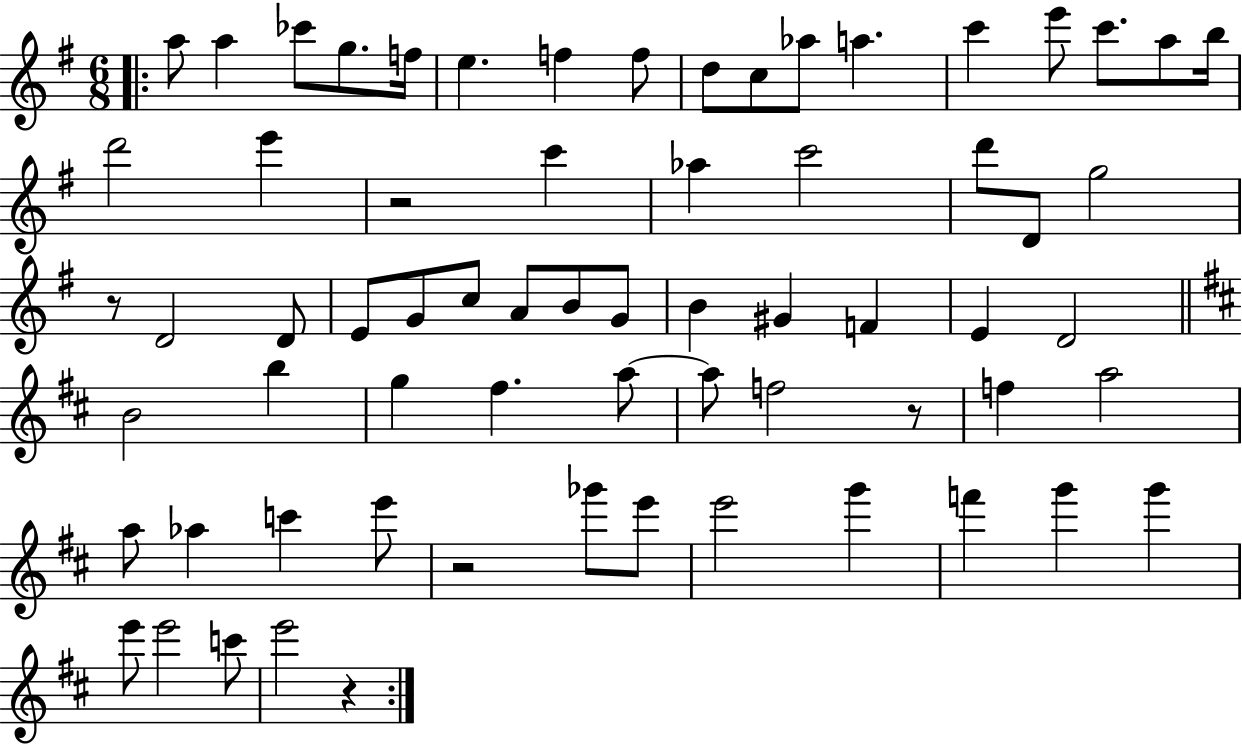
{
  \clef treble
  \numericTimeSignature
  \time 6/8
  \key g \major
  \repeat volta 2 { \bar ".|:" a''8 a''4 ces'''8 g''8. f''16 | e''4. f''4 f''8 | d''8 c''8 aes''8 a''4. | c'''4 e'''8 c'''8. a''8 b''16 | \break d'''2 e'''4 | r2 c'''4 | aes''4 c'''2 | d'''8 d'8 g''2 | \break r8 d'2 d'8 | e'8 g'8 c''8 a'8 b'8 g'8 | b'4 gis'4 f'4 | e'4 d'2 | \break \bar "||" \break \key b \minor b'2 b''4 | g''4 fis''4. a''8~ | a''8 f''2 r8 | f''4 a''2 | \break a''8 aes''4 c'''4 e'''8 | r2 ges'''8 e'''8 | e'''2 g'''4 | f'''4 g'''4 g'''4 | \break e'''8 e'''2 c'''8 | e'''2 r4 | }
}